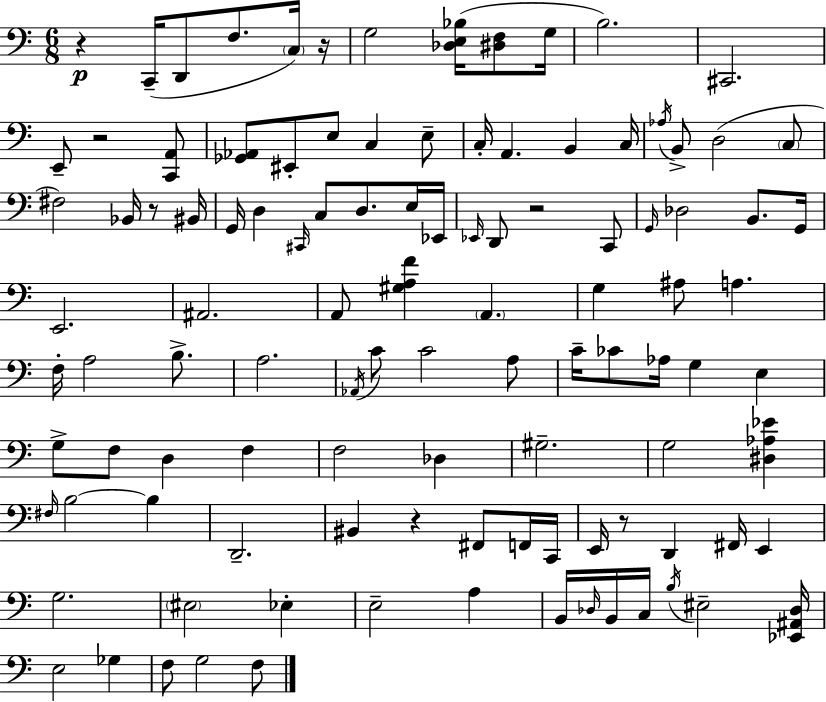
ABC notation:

X:1
T:
M:6/8
L:1/8
K:Am clef=bass
!p!z2 (!tenuto!C,,/2 D,, F,3/2 C,/2) z/2 | G,4 ([_D,E,_B,]/2 [^D,F,] G,/2 | B,6) | ^C,,6 |
!tenuto!E,, z4 [C,,A,,] | [_G,,_A,,] .^E,, =E, C,2 !tenuto!=E, | .C,/2 A,,3 B,,2 C,/2 | {/_A,/2} !accent!B,, (D,4 C, |
^F,4) _B,,/2 z ^B,,/2 | G,,/2 D,2 {^C,,/2} =C, D,3/2 E,/2 _E,,/2 | {_E,,/2} D,, z4 C,, | {G,,/2} _D,4 B,,3/2 G,,/2 |
E,,6 | ^A,,6 | A,, [^G,A,F]2 A,,3 | G,2 ^A, =A,3 |
.F,/2 A,4 !accent!B,3/2 | A,6 | {/_A,,/2} C C4 =A, | !tenuto!C/2 _C _A,/2 G,2 E,2 |
!accent!G, F, D,2 F,2 | F,4 _D,2 | !tenuto!^G,6 | G,4 [^D,_A,_E]2 |
{^F,/2} B,4- B,2 | !tenuto!D,,6 | ^B,,2 z2 ^F,, =F,,/2 C,,/2 | E,,/2 z D,,2 ^F,,/2 E,,2 |
G,6 | ^E,4 ._E,2 | !tenuto!E,4 A,2 | B,,/2 {_D,/2} B,,/2 C,/2 {/B,/2} !tenuto!^E,4 [_E,,^A,,_D,]/2 |
E,4 _G,2 | F, G,4 F, |]